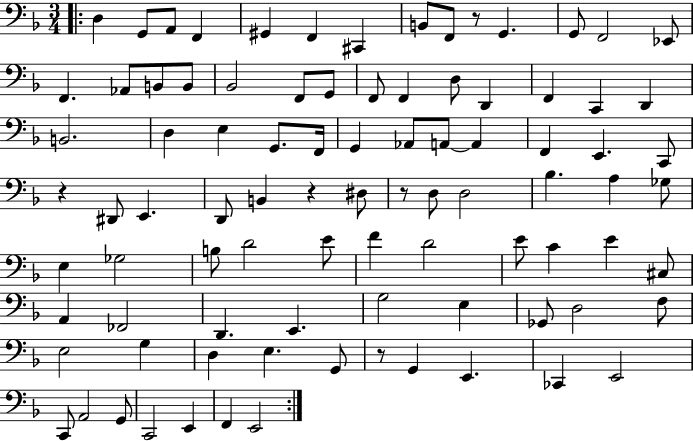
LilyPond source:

{
  \clef bass
  \numericTimeSignature
  \time 3/4
  \key f \major
  \repeat volta 2 { \bar ".|:" d4 g,8 a,8 f,4 | gis,4 f,4 cis,4 | b,8 f,8 r8 g,4. | g,8 f,2 ees,8 | \break f,4. aes,8 b,8 b,8 | bes,2 f,8 g,8 | f,8 f,4 d8 d,4 | f,4 c,4 d,4 | \break b,2. | d4 e4 g,8. f,16 | g,4 aes,8 a,8~ a,4 | f,4 e,4. c,8 | \break r4 dis,8 e,4. | d,8 b,4 r4 dis8 | r8 d8 d2 | bes4. a4 ges8 | \break e4 ges2 | b8 d'2 e'8 | f'4 d'2 | e'8 c'4 e'4 cis8 | \break a,4 fes,2 | d,4. e,4. | g2 e4 | ges,8 d2 f8 | \break e2 g4 | d4 e4. g,8 | r8 g,4 e,4. | ces,4 e,2 | \break c,8 a,2 g,8 | c,2 e,4 | f,4 e,2 | }
}